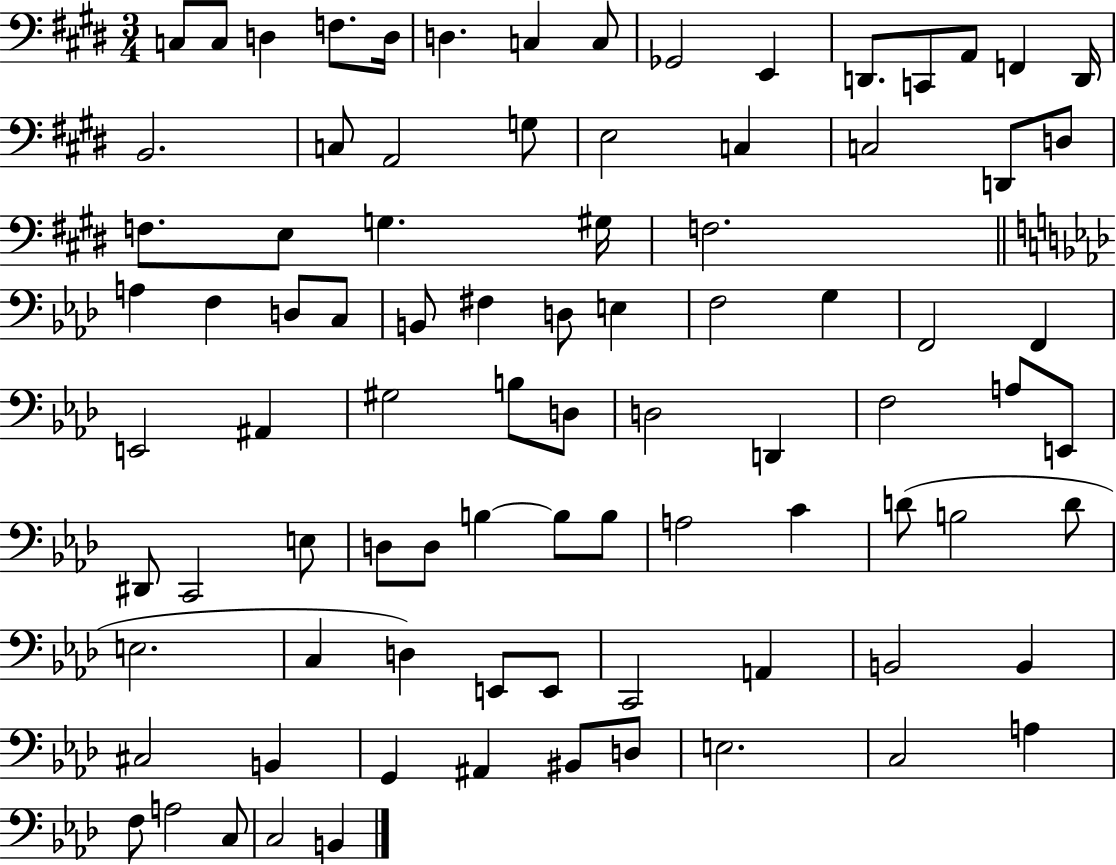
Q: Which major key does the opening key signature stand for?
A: E major